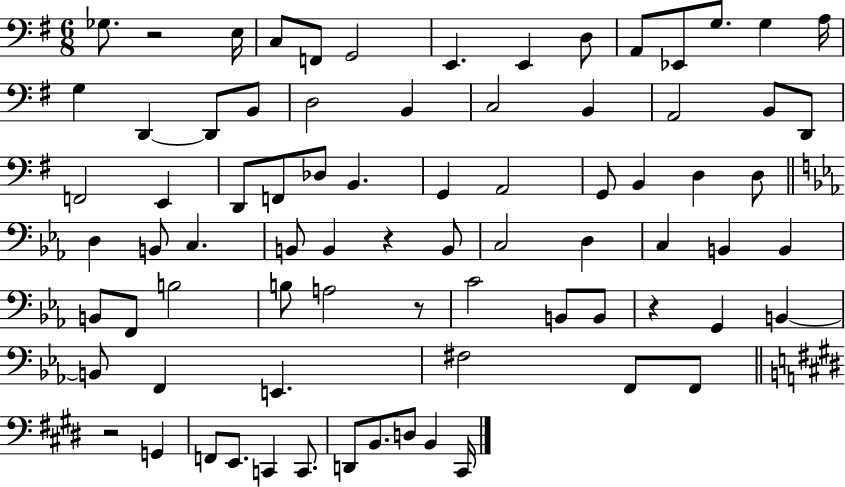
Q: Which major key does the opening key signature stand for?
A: G major